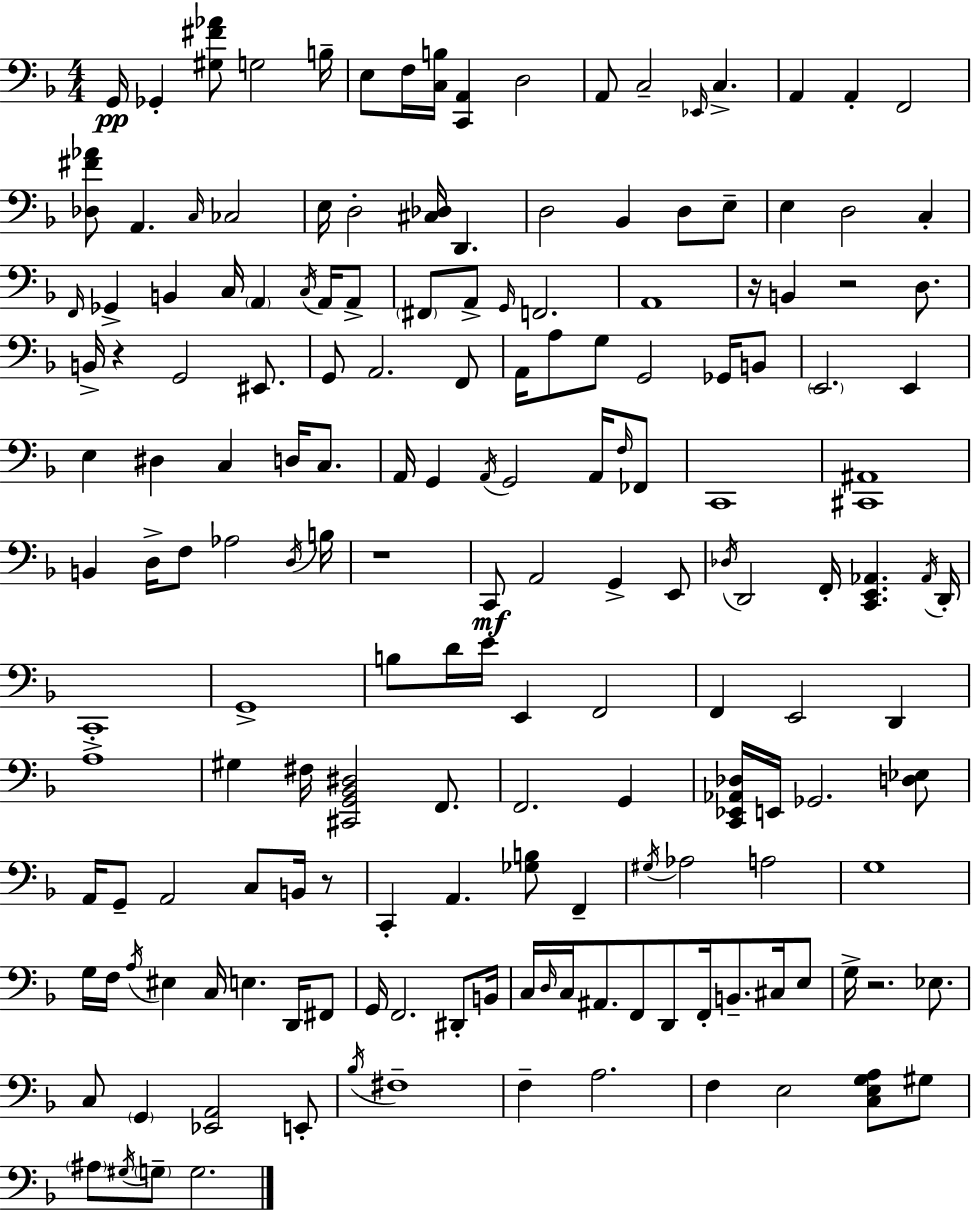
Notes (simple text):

G2/s Gb2/q [G#3,F#4,Ab4]/e G3/h B3/s E3/e F3/s [C3,B3]/s [C2,A2]/q D3/h A2/e C3/h {Eb2/s} C3/q. A2/q A2/q F2/h [Db3,F#4,Ab4]/e A2/q. {C3/s} Cb3/h E3/s D3/h [C#3,Db3]/s D2/q. D3/h Bb2/q D3/e E3/e E3/q D3/h C3/q {F2/s} Gb2/q B2/q C3/s A2/q {C3/s} A2/s A2/e F#2/e A2/e {G2/s} F2/h. A2/w R/s B2/q R/h D3/e. B2/s R/q G2/h E#2/e. G2/e A2/h. F2/e A2/s A3/e G3/e G2/h Gb2/s B2/e E2/h. E2/q E3/q D#3/q C3/q D3/s C3/e. A2/s G2/q {A2/s} G2/h A2/s {F3/s} Fb2/e C2/w [C#2,A#2]/w B2/q D3/s F3/e Ab3/h {D3/s} B3/s R/w C2/e A2/h G2/q E2/e {Db3/s} D2/h F2/s [C2,E2,Ab2]/q. {Ab2/s} D2/s C2/w G2/w B3/e D4/s E4/s E2/q F2/h F2/q E2/h D2/q A3/w G#3/q F#3/s [C#2,G2,Bb2,D#3]/h F2/e. F2/h. G2/q [C2,Eb2,Ab2,Db3]/s E2/s Gb2/h. [D3,Eb3]/e A2/s G2/e A2/h C3/e B2/s R/e C2/q A2/q. [Gb3,B3]/e F2/q {G#3/s} Ab3/h A3/h G3/w G3/s F3/s {A3/s} E#3/q C3/s E3/q. D2/s F#2/e G2/s F2/h. D#2/e B2/s C3/s {D3/s} C3/s A#2/e. F2/e D2/e F2/s B2/e. C#3/s E3/e G3/s R/h. Eb3/e. C3/e G2/q [Eb2,A2]/h E2/e {Bb3/s} F#3/w F3/q A3/h. F3/q E3/h [C3,E3,G3,A3]/e G#3/e A#3/e {G#3/s} G3/e G3/h.